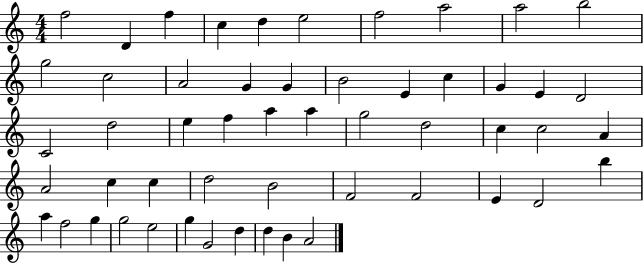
F5/h D4/q F5/q C5/q D5/q E5/h F5/h A5/h A5/h B5/h G5/h C5/h A4/h G4/q G4/q B4/h E4/q C5/q G4/q E4/q D4/h C4/h D5/h E5/q F5/q A5/q A5/q G5/h D5/h C5/q C5/h A4/q A4/h C5/q C5/q D5/h B4/h F4/h F4/h E4/q D4/h B5/q A5/q F5/h G5/q G5/h E5/h G5/q G4/h D5/q D5/q B4/q A4/h